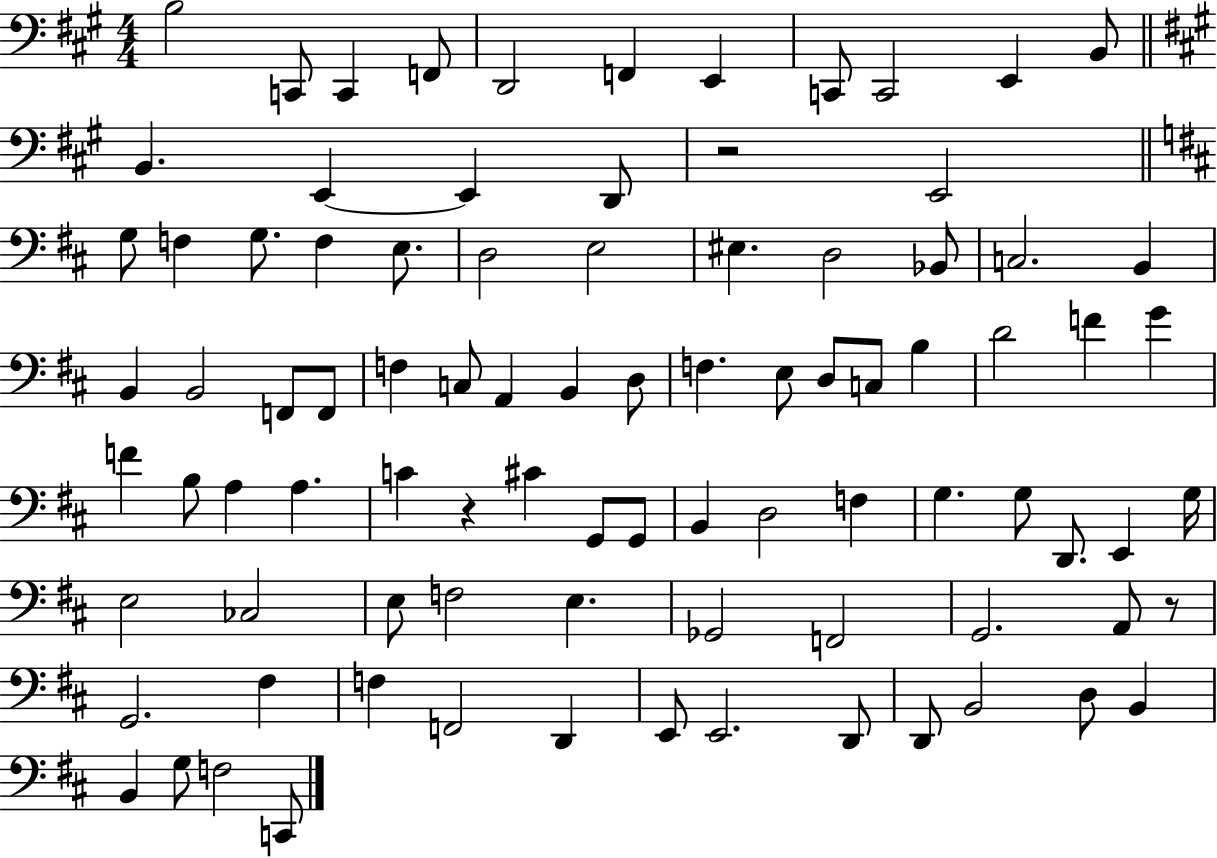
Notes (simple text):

B3/h C2/e C2/q F2/e D2/h F2/q E2/q C2/e C2/h E2/q B2/e B2/q. E2/q E2/q D2/e R/h E2/h G3/e F3/q G3/e. F3/q E3/e. D3/h E3/h E#3/q. D3/h Bb2/e C3/h. B2/q B2/q B2/h F2/e F2/e F3/q C3/e A2/q B2/q D3/e F3/q. E3/e D3/e C3/e B3/q D4/h F4/q G4/q F4/q B3/e A3/q A3/q. C4/q R/q C#4/q G2/e G2/e B2/q D3/h F3/q G3/q. G3/e D2/e. E2/q G3/s E3/h Cb3/h E3/e F3/h E3/q. Gb2/h F2/h G2/h. A2/e R/e G2/h. F#3/q F3/q F2/h D2/q E2/e E2/h. D2/e D2/e B2/h D3/e B2/q B2/q G3/e F3/h C2/e